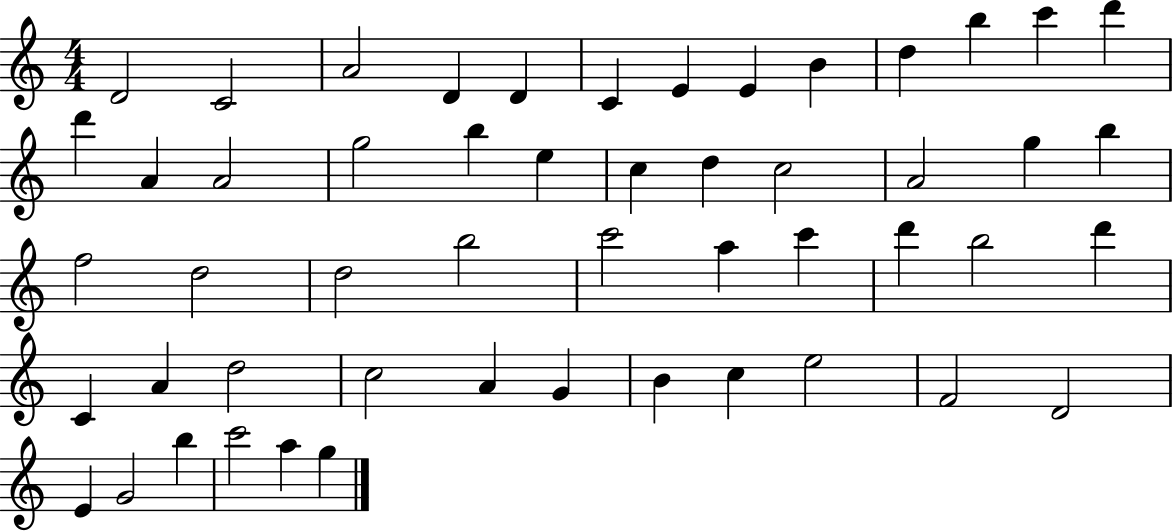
{
  \clef treble
  \numericTimeSignature
  \time 4/4
  \key c \major
  d'2 c'2 | a'2 d'4 d'4 | c'4 e'4 e'4 b'4 | d''4 b''4 c'''4 d'''4 | \break d'''4 a'4 a'2 | g''2 b''4 e''4 | c''4 d''4 c''2 | a'2 g''4 b''4 | \break f''2 d''2 | d''2 b''2 | c'''2 a''4 c'''4 | d'''4 b''2 d'''4 | \break c'4 a'4 d''2 | c''2 a'4 g'4 | b'4 c''4 e''2 | f'2 d'2 | \break e'4 g'2 b''4 | c'''2 a''4 g''4 | \bar "|."
}